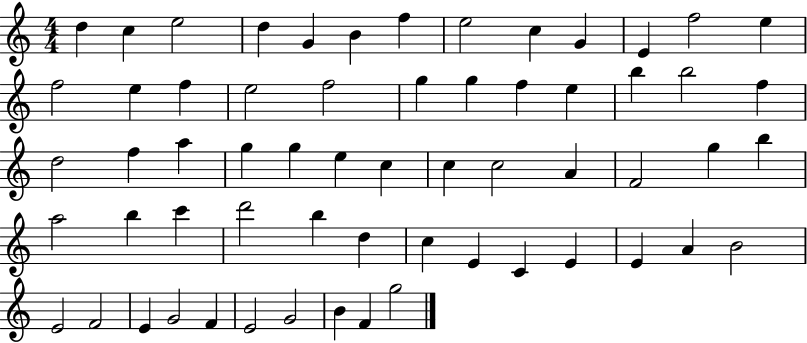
D5/q C5/q E5/h D5/q G4/q B4/q F5/q E5/h C5/q G4/q E4/q F5/h E5/q F5/h E5/q F5/q E5/h F5/h G5/q G5/q F5/q E5/q B5/q B5/h F5/q D5/h F5/q A5/q G5/q G5/q E5/q C5/q C5/q C5/h A4/q F4/h G5/q B5/q A5/h B5/q C6/q D6/h B5/q D5/q C5/q E4/q C4/q E4/q E4/q A4/q B4/h E4/h F4/h E4/q G4/h F4/q E4/h G4/h B4/q F4/q G5/h